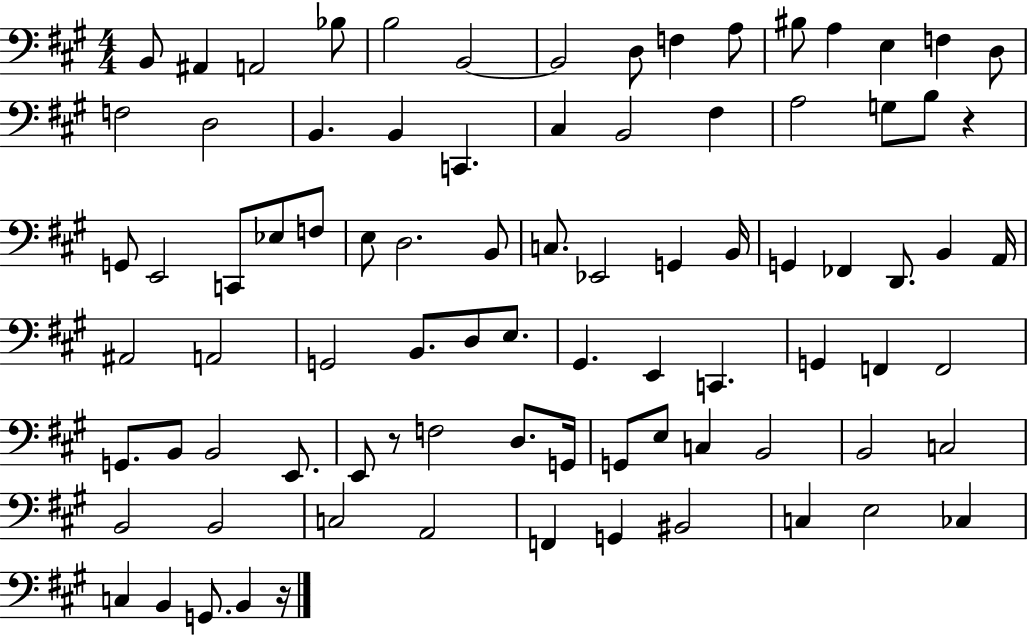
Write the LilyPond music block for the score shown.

{
  \clef bass
  \numericTimeSignature
  \time 4/4
  \key a \major
  b,8 ais,4 a,2 bes8 | b2 b,2~ | b,2 d8 f4 a8 | bis8 a4 e4 f4 d8 | \break f2 d2 | b,4. b,4 c,4. | cis4 b,2 fis4 | a2 g8 b8 r4 | \break g,8 e,2 c,8 ees8 f8 | e8 d2. b,8 | c8. ees,2 g,4 b,16 | g,4 fes,4 d,8. b,4 a,16 | \break ais,2 a,2 | g,2 b,8. d8 e8. | gis,4. e,4 c,4. | g,4 f,4 f,2 | \break g,8. b,8 b,2 e,8. | e,8 r8 f2 d8. g,16 | g,8 e8 c4 b,2 | b,2 c2 | \break b,2 b,2 | c2 a,2 | f,4 g,4 bis,2 | c4 e2 ces4 | \break c4 b,4 g,8. b,4 r16 | \bar "|."
}